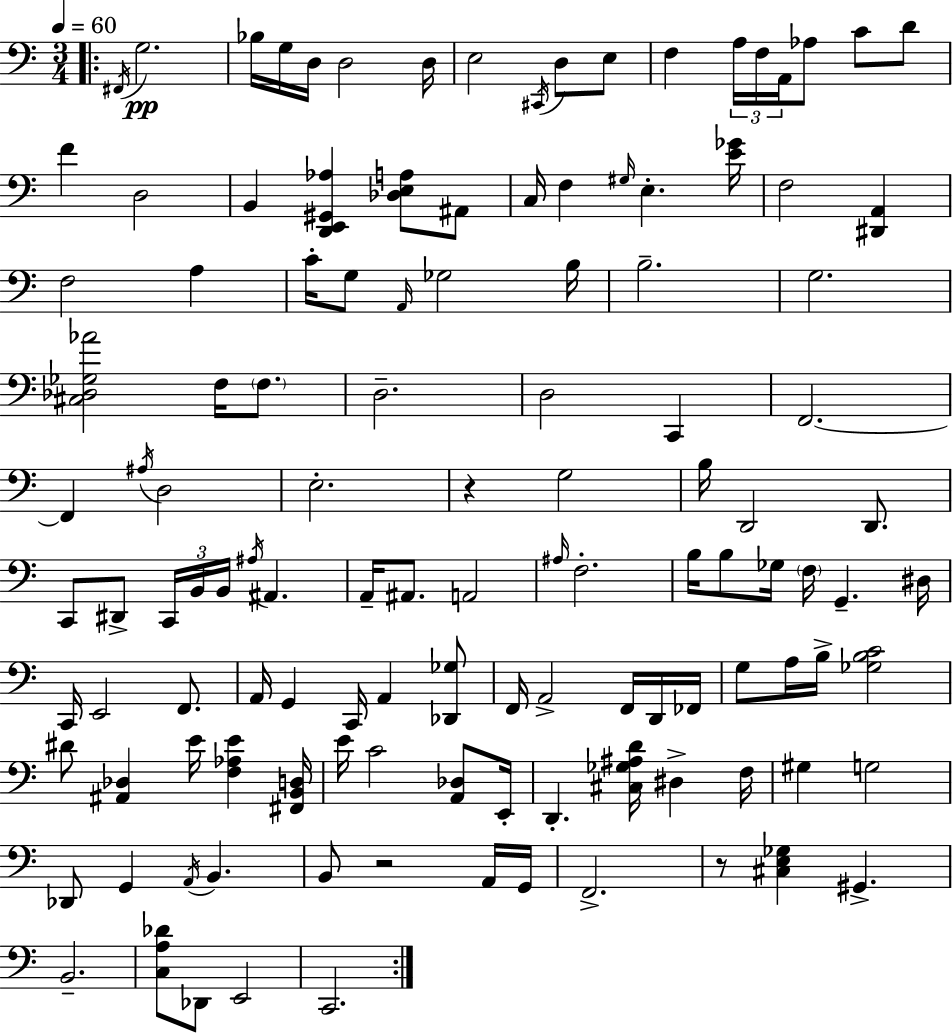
{F#2/s} G3/h. Bb3/s G3/s D3/s D3/h D3/s E3/h {C#2/s} D3/e E3/e F3/q 3(A3/s F3/s A2/s) Ab3/e C4/e D4/e F4/q D3/h B2/q [D2,E2,G#2,Ab3]/q [Db3,E3,A3]/e A#2/e C3/s F3/q {G#3/s} E3/q. [E4,Gb4]/s F3/h [D#2,A2]/q F3/h A3/q C4/s G3/e {A2/s} Gb3/h B3/s B3/h. G3/h. [C#3,Db3,Gb3,Ab4]/h F3/s F3/e. D3/h. D3/h C2/q F2/h. F2/q {A#3/s} D3/h E3/h. R/q G3/h B3/s D2/h D2/e. C2/e D#2/e 3(C2/s B2/s B2/s) {A#3/s} A#2/q. A2/s A#2/e. A2/h {A#3/s} F3/h. B3/s B3/e Gb3/s F3/s G2/q. D#3/s C2/s E2/h F2/e. A2/s G2/q C2/s A2/q [Db2,Gb3]/e F2/s A2/h F2/s D2/s Fb2/s G3/e A3/s B3/s [Gb3,B3,C4]/h D#4/e [A#2,Db3]/q E4/s [F3,Ab3,E4]/q [F#2,B2,D3]/s E4/s C4/h [A2,Db3]/e E2/s D2/q. [C#3,Gb3,A#3,D4]/s D#3/q F3/s G#3/q G3/h Db2/e G2/q {A2/s} B2/q. B2/e R/h A2/s G2/s F2/h. R/e [C#3,E3,Gb3]/q G#2/q. B2/h. [C3,A3,Db4]/e Db2/e E2/h C2/h.